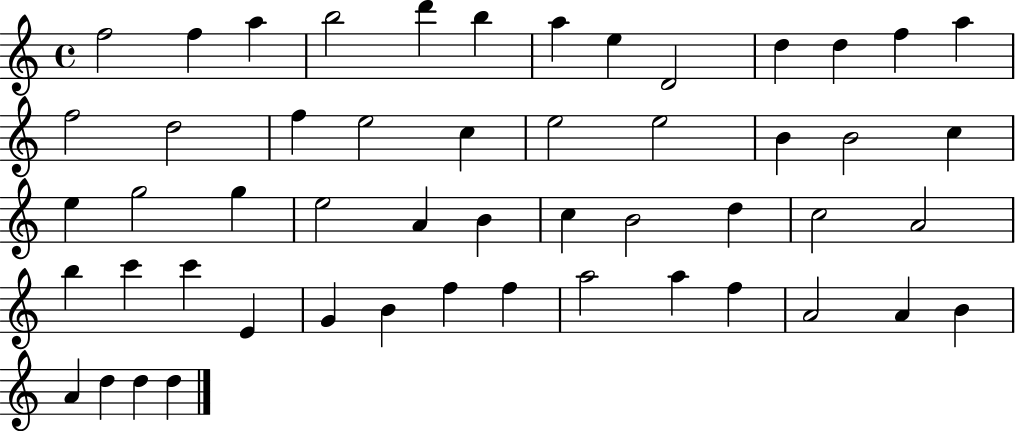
X:1
T:
M:C
L:1/8
K:C
f4 f2 a2 | b4 d'2 b2 | a2 e2 D4 | d2 d2 f2 a2 |
f4 d4 | f2 e4 c2 | e4 e4 | B2 B4 c2 |
e2 g4 g2 | e4 A2 B2 | c2 B4 d2 | c4 A4 |
b2 c'2 c'2 E2 | G2 B2 f2 f2 | a4 a2 f2 | A4 A2 B2 |
A2 d2 d2 d2 |]